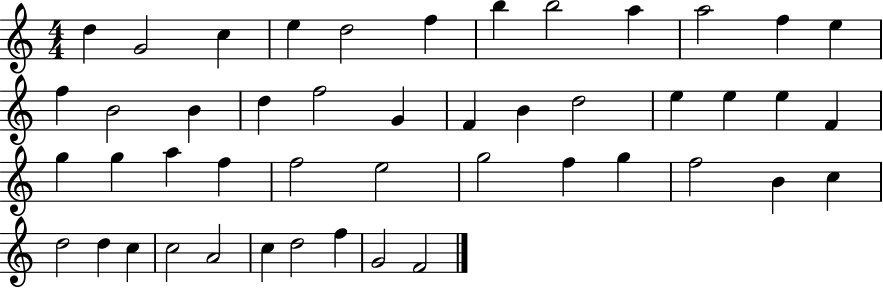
D5/q G4/h C5/q E5/q D5/h F5/q B5/q B5/h A5/q A5/h F5/q E5/q F5/q B4/h B4/q D5/q F5/h G4/q F4/q B4/q D5/h E5/q E5/q E5/q F4/q G5/q G5/q A5/q F5/q F5/h E5/h G5/h F5/q G5/q F5/h B4/q C5/q D5/h D5/q C5/q C5/h A4/h C5/q D5/h F5/q G4/h F4/h